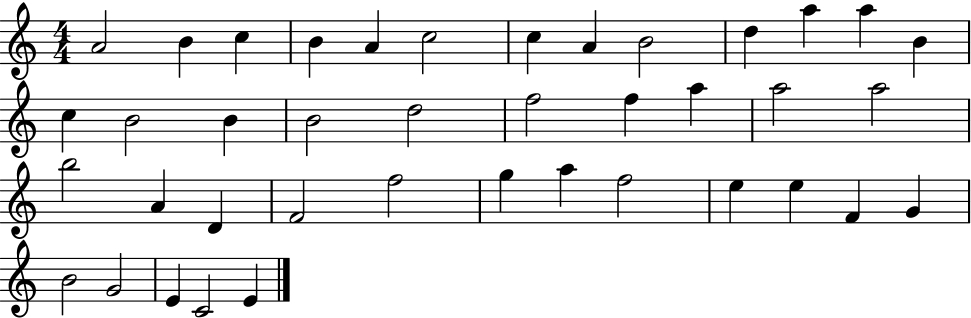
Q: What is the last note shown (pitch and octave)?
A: E4